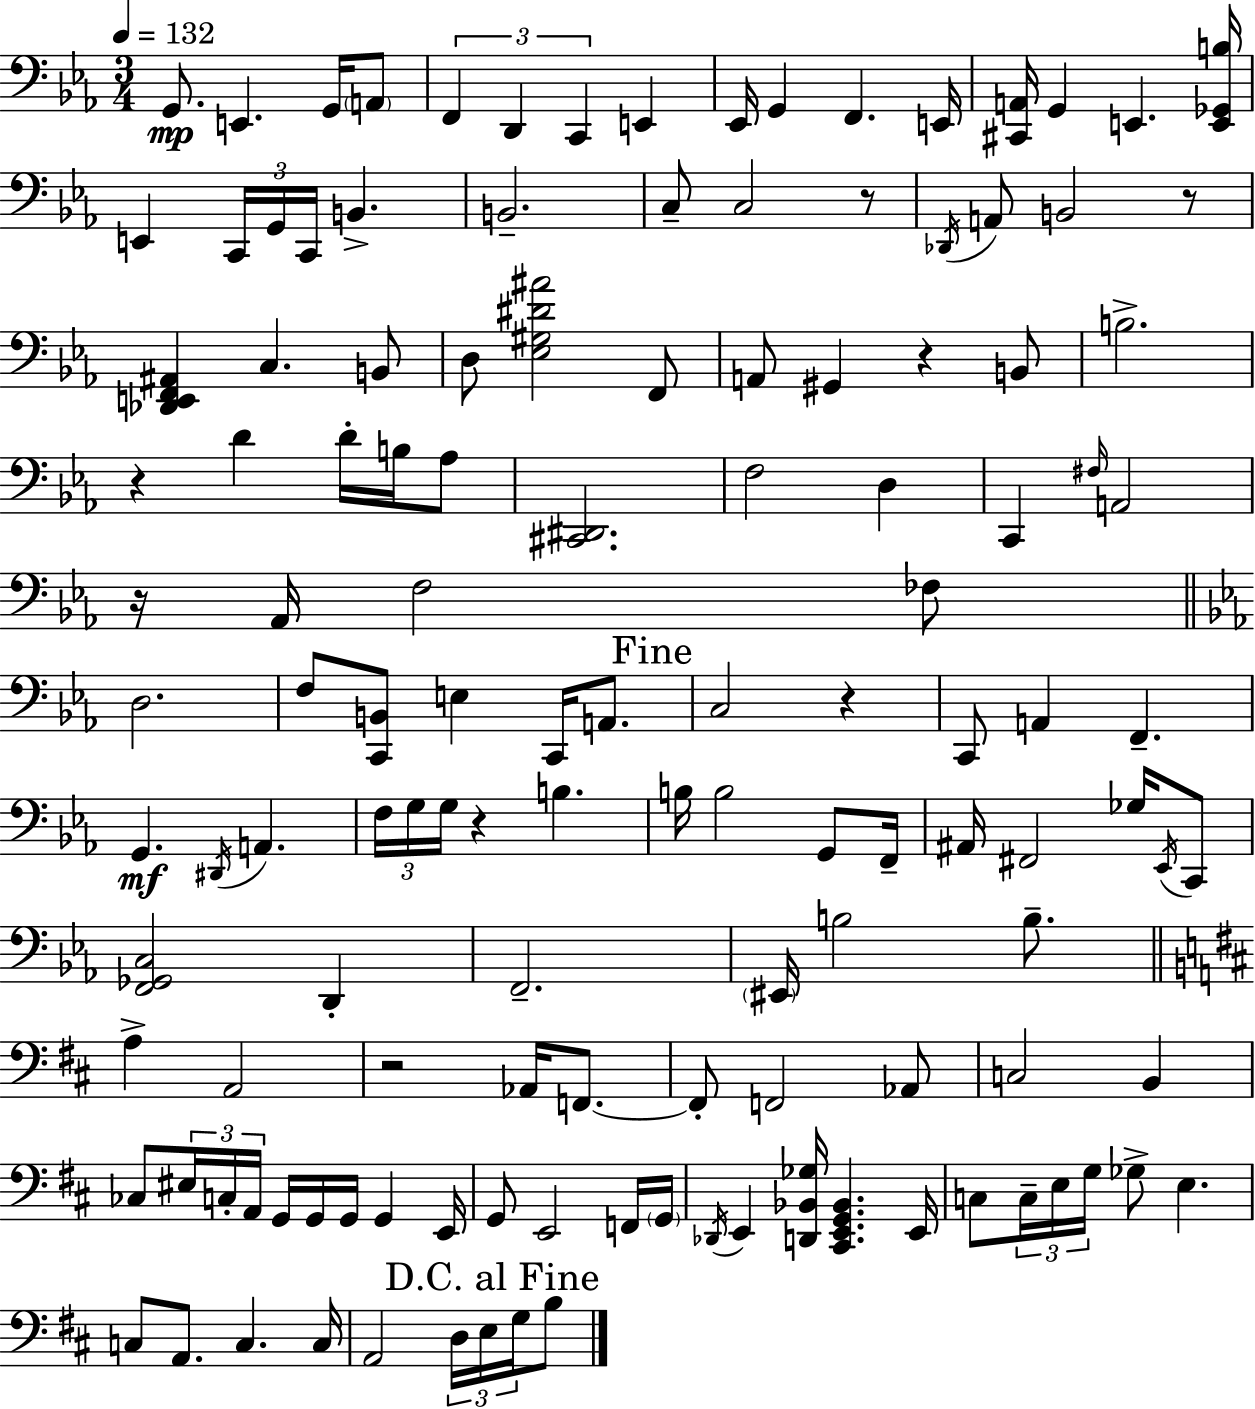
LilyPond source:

{
  \clef bass
  \numericTimeSignature
  \time 3/4
  \key ees \major
  \tempo 4 = 132
  g,8.\mp e,4. g,16 \parenthesize a,8 | \tuplet 3/2 { f,4 d,4 c,4 } e,4 | ees,16 g,4 f,4. e,16 | <cis, a,>16 g,4 e,4. <e, ges, b>16 | \break e,4 \tuplet 3/2 { c,16 g,16 c,16 } b,4.-> | b,2.-- | c8-- c2 r8 | \acciaccatura { des,16 } a,8 b,2 r8 | \break <des, e, f, ais,>4 c4. b,8 | d8 <ees gis dis' ais'>2 f,8 | a,8 gis,4 r4 b,8 | b2.-> | \break r4 d'4 d'16-. b16 aes8 | <cis, dis,>2. | f2 d4 | c,4 \grace { fis16 } a,2 | \break r16 aes,16 f2 fes8 | \bar "||" \break \key ees \major d2. | f8 <c, b,>8 e4 c,16 a,8. | \once \override Score.RehearsalMark.break-visibility = #begin-of-line-invisible \once \override Score.RehearsalMark.self-alignment-X = #RIGHT \mark "Fine" c2 r4 | c,8 a,4 f,4.-- | \break g,4.\mf \acciaccatura { dis,16 } a,4. | \tuplet 3/2 { f16 g16 g16 } r4 b4. | b16 b2 g,8 f,16-- | ais,16 fis,2 ges16 \acciaccatura { ees,16 } c,8 | \break <f, ges, c>2 d,4-. | f,2.-- | \parenthesize eis,16 b2 b8.-- | \bar "||" \break \key b \minor a4-> a,2 | r2 aes,16 f,8.~ | f,8-. f,2 aes,8 | c2 b,4 | \break ces8 \tuplet 3/2 { eis16 c16-. a,16 } g,16 g,16 g,16 g,4 e,16 | g,8 e,2 f,16 \parenthesize g,16 | \acciaccatura { des,16 } e,4 <d, bes, ges>16 <cis, e, g, bes,>4. e,16 | c8 \tuplet 3/2 { c16-- e16 g16 } ges8-> e4. | \break c8 a,8. c4. c16 | a,2 \tuplet 3/2 { d16 e16 g16 } b8 | \once \override Score.RehearsalMark.break-visibility = #begin-of-line-invisible \once \override Score.RehearsalMark.self-alignment-X = #RIGHT \mark "D.C. al Fine" \bar "|."
}